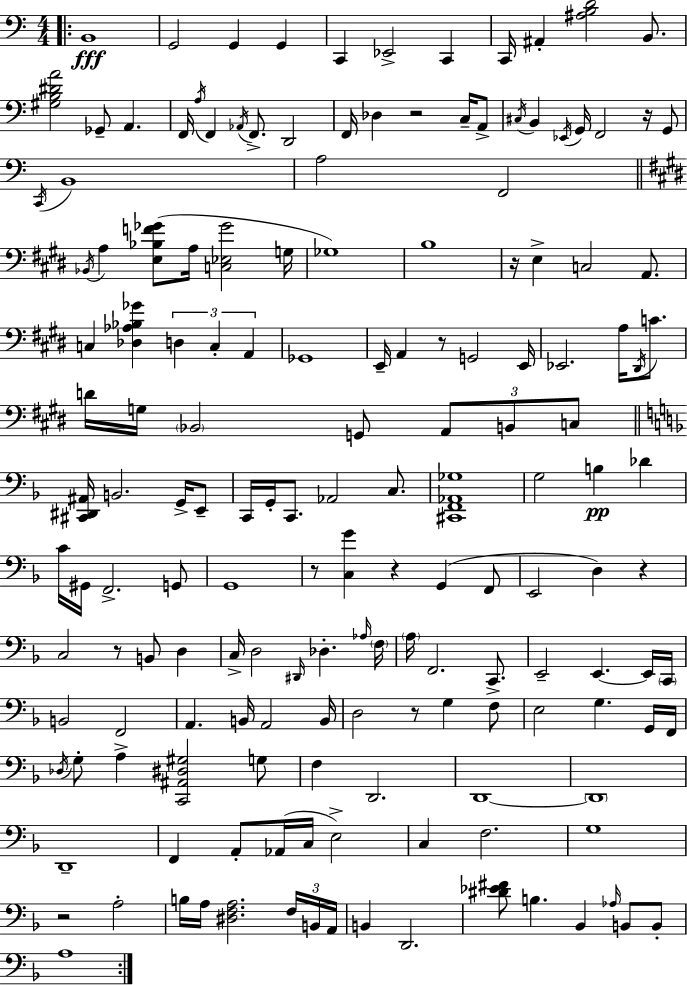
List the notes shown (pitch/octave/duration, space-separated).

B2/w G2/h G2/q G2/q C2/q Eb2/h C2/q C2/s A#2/q [A#3,B3,D4]/h B2/e. [G#3,B3,D#4,A4]/h Gb2/e A2/q. F2/s {A3/s} F2/q {Ab2/s} F2/e. D2/h F2/s Db3/q R/h C3/s A2/e {C#3/s} B2/q {Eb2/s} G2/s F2/h R/s G2/e {C2/s} B2/w A3/h F2/h {Bb2/s} A3/q [E3,Bb3,F4,Gb4]/e A3/s [C3,Eb3,Gb4]/h G3/s Gb3/w B3/w R/s E3/q C3/h A2/e. C3/q [Db3,Ab3,Bb3,Gb4]/q 3(D3/q C3/q A2/q) Gb2/w E2/s A2/q R/e G2/h E2/s Eb2/h. A3/s {D#2/s} C4/e. D4/s G3/s Bb2/h G2/e 3(A2/e B2/e C3/e) [C#2,D#2,A#2]/s B2/h. G2/s E2/e C2/s G2/s C2/e. Ab2/h C3/e. [C#2,F2,Ab2,Gb3]/w G3/h B3/q Db4/q C4/s G#2/s F2/h. G2/e G2/w R/e [C3,G4]/q R/q G2/q F2/e E2/h D3/q R/q C3/h R/e B2/e D3/q C3/s D3/h {D#2/s} Db3/q. {Ab3/s} F3/s A3/s F2/h. C2/e. E2/h E2/q. E2/s C2/s B2/h F2/h A2/q. B2/s A2/h B2/s D3/h R/e G3/q F3/e E3/h G3/q. G2/s F2/s {Db3/s} G3/e A3/q [C2,A#2,D#3,G#3]/h G3/e F3/q D2/h. D2/w D2/w D2/w F2/q A2/e Ab2/s C3/s E3/h C3/q F3/h. G3/w R/h A3/h B3/s A3/s [D#3,F3,A3]/h. 3(F3/s B2/s A2/s) B2/q D2/h. [D#4,Eb4,F#4]/e B3/q. Bb2/q {Ab3/s} B2/e B2/e A3/w